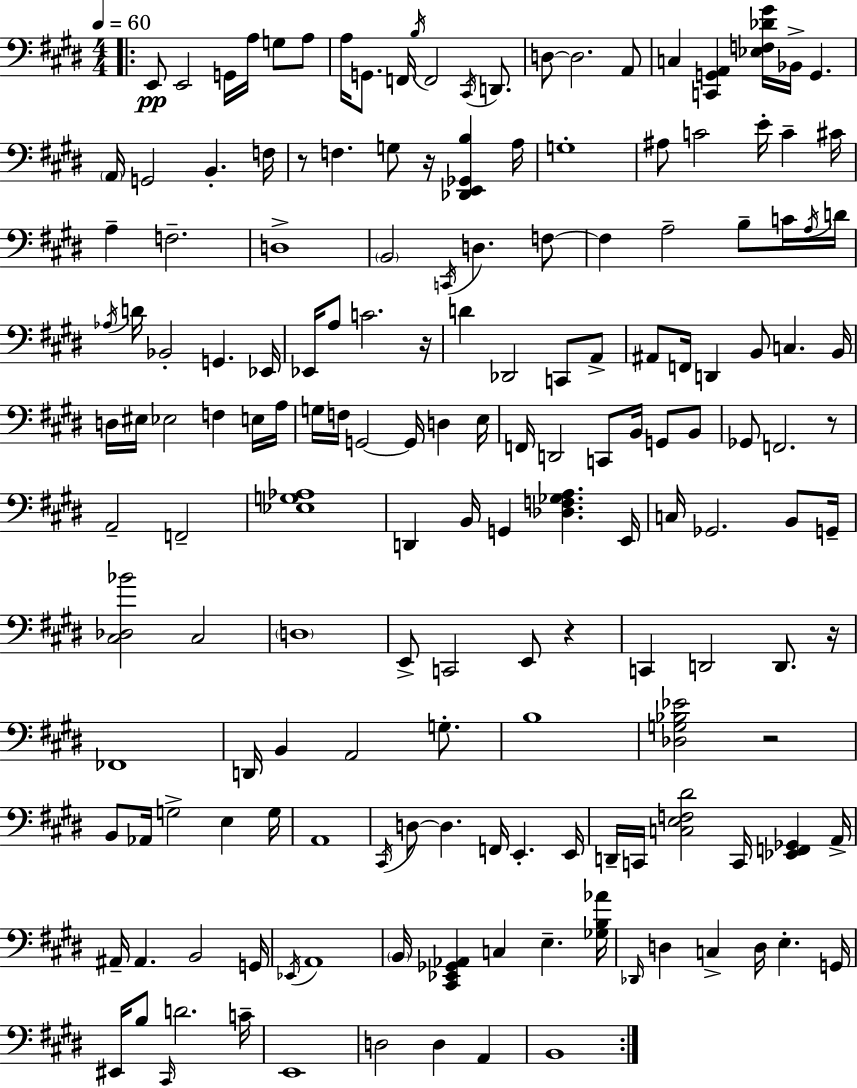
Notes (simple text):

E2/e E2/h G2/s A3/s G3/e A3/e A3/s G2/e. F2/s {B3/s} F2/h {C#2/s} D2/e. D3/e D3/h. A2/e C3/q [C2,G2,A2]/q [Eb3,F3,Db4,G#4]/s Bb2/s G2/q. A2/s G2/h B2/q. F3/s R/e F3/q. G3/e R/s [Db2,E2,Gb2,B3]/q A3/s G3/w A#3/e C4/h E4/s C4/q C#4/s A3/q F3/h. D3/w B2/h {C2/s} D3/q. F3/e F3/q A3/h B3/e C4/s {A3/s} D4/s {Ab3/s} D4/s Bb2/h G2/q. Eb2/s Eb2/s A3/e C4/h. R/s D4/q Db2/h C2/e A2/e A#2/e F2/s D2/q B2/e C3/q. B2/s D3/s E#3/s Eb3/h F3/q E3/s A3/s G3/s F3/s G2/h G2/s D3/q E3/s F2/s D2/h C2/e B2/s G2/e B2/e Gb2/e F2/h. R/e A2/h F2/h [Eb3,G3,Ab3]/w D2/q B2/s G2/q [Db3,F3,Gb3,A3]/q. E2/s C3/s Gb2/h. B2/e G2/s [C#3,Db3,Bb4]/h C#3/h D3/w E2/e C2/h E2/e R/q C2/q D2/h D2/e. R/s Fb2/w D2/s B2/q A2/h G3/e. B3/w [Db3,G3,Bb3,Eb4]/h R/h B2/e Ab2/s G3/h E3/q G3/s A2/w {C#2/s} D3/e D3/q. F2/s E2/q. E2/s D2/s C2/s [C3,E3,F3,D#4]/h C2/s [Eb2,F2,Gb2]/q A2/s A#2/s A#2/q. B2/h G2/s {Eb2/s} A2/w B2/s [C#2,Eb2,Gb2,Ab2]/q C3/q E3/q. [Gb3,B3,Ab4]/s {Db2/s} D3/q C3/q D3/s E3/q. G2/s E#2/s B3/e {C#2/s} D4/h. C4/s E2/w D3/h D3/q A2/q B2/w